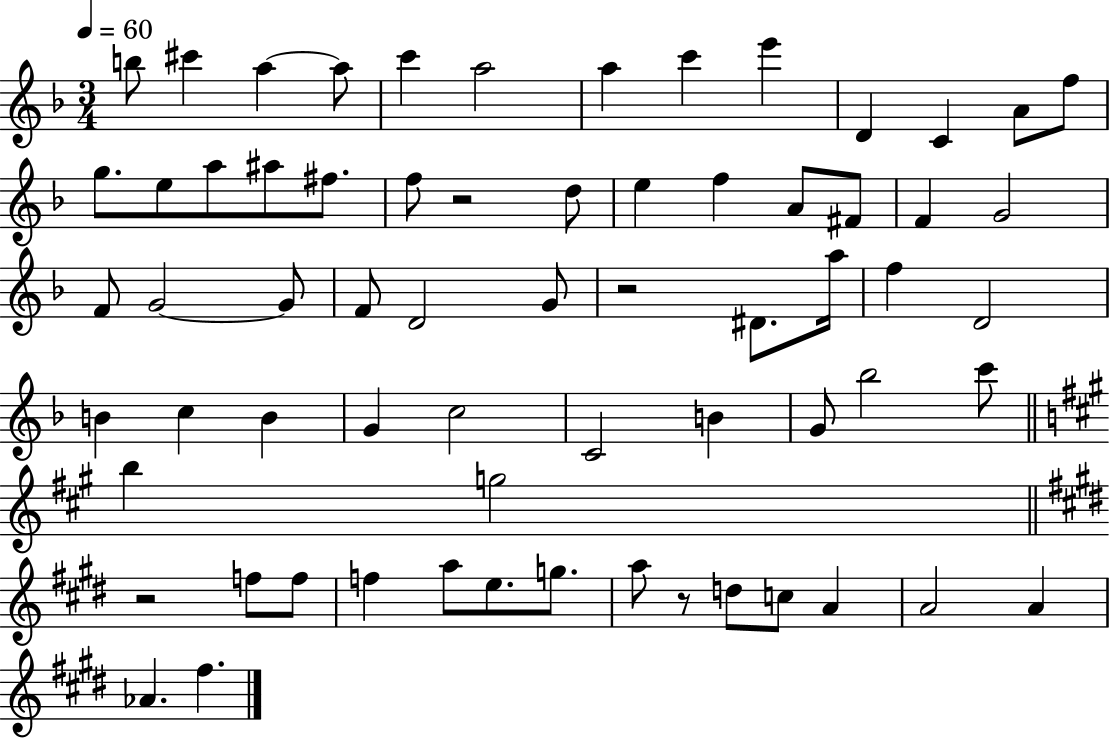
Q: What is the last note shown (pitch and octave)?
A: F#5